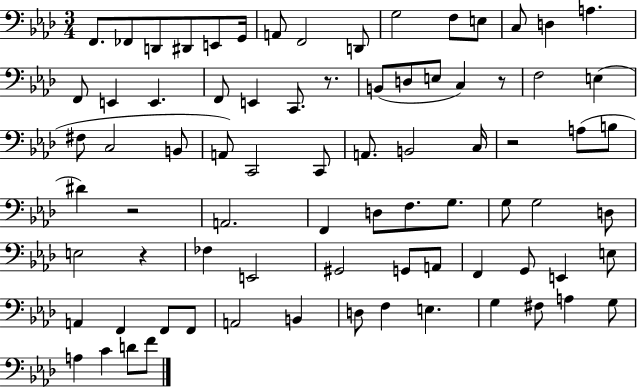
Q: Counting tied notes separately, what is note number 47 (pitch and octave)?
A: D3